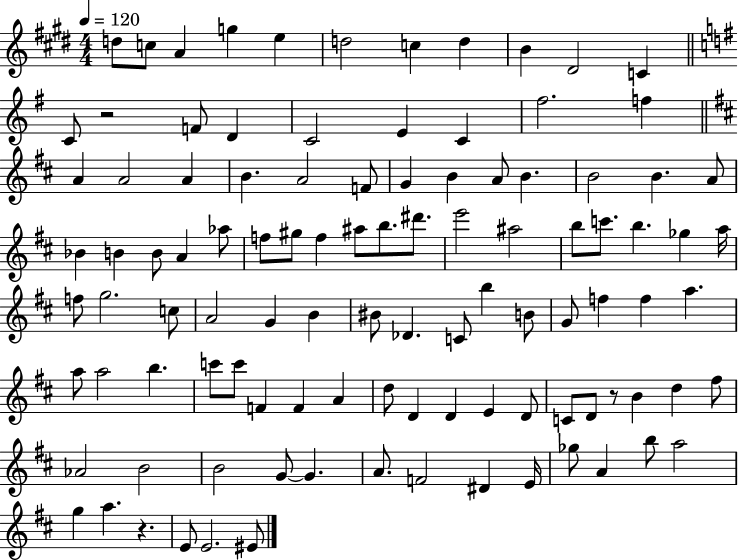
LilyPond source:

{
  \clef treble
  \numericTimeSignature
  \time 4/4
  \key e \major
  \tempo 4 = 120
  d''8 c''8 a'4 g''4 e''4 | d''2 c''4 d''4 | b'4 dis'2 c'4 | \bar "||" \break \key e \minor c'8 r2 f'8 d'4 | c'2 e'4 c'4 | fis''2. f''4 | \bar "||" \break \key d \major a'4 a'2 a'4 | b'4. a'2 f'8 | g'4 b'4 a'8 b'4. | b'2 b'4. a'8 | \break bes'4 b'4 b'8 a'4 aes''8 | f''8 gis''8 f''4 ais''8 b''8. dis'''8. | e'''2 ais''2 | b''8 c'''8. b''4. ges''4 a''16 | \break f''8 g''2. c''8 | a'2 g'4 b'4 | bis'8 des'4. c'8 b''4 b'8 | g'8 f''4 f''4 a''4. | \break a''8 a''2 b''4. | c'''8 c'''8 f'4 f'4 a'4 | d''8 d'4 d'4 e'4 d'8 | c'8 d'8 r8 b'4 d''4 fis''8 | \break aes'2 b'2 | b'2 g'8~ g'4. | a'8. f'2 dis'4 e'16 | ges''8 a'4 b''8 a''2 | \break g''4 a''4. r4. | e'8 e'2. eis'8 | \bar "|."
}